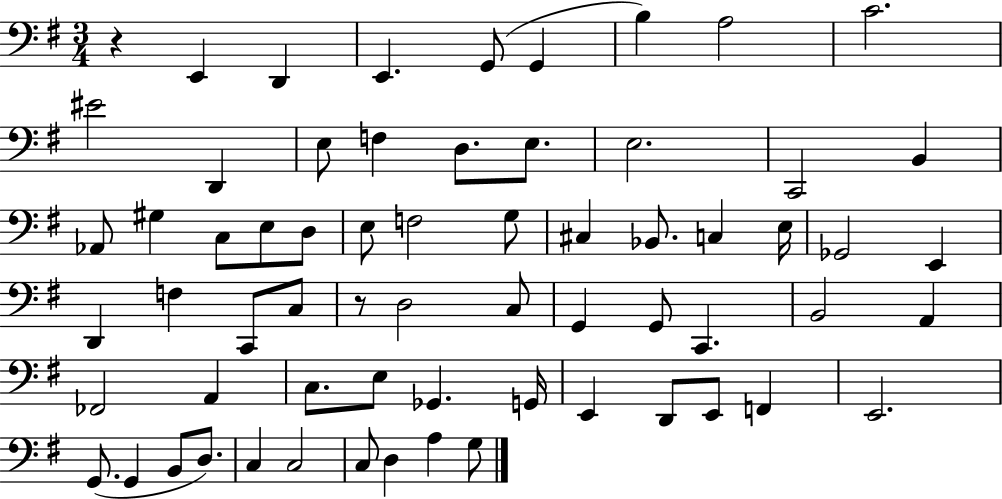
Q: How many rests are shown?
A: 2